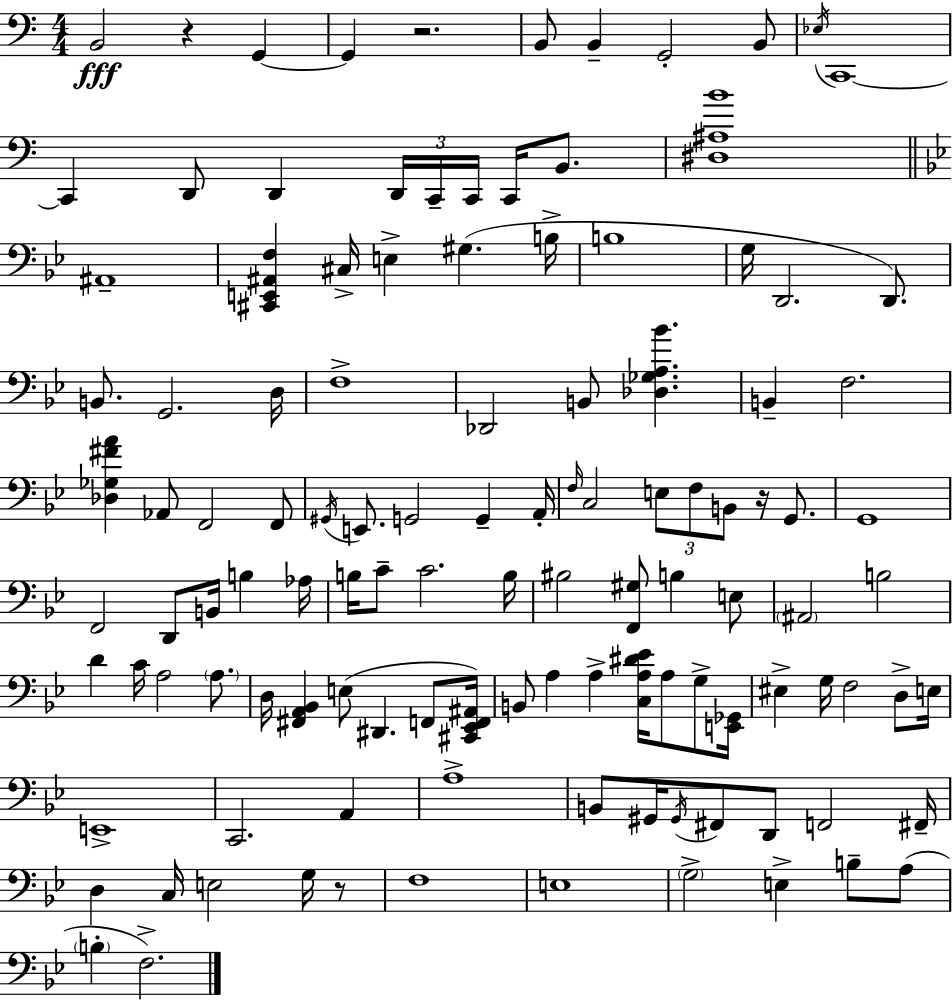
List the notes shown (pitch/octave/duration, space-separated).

B2/h R/q G2/q G2/q R/h. B2/e B2/q G2/h B2/e {Eb3/s} C2/w C2/q D2/e D2/q 3(D2/s C2/s C2/s) C2/s B2/e. [D#3,A#3,B4]/w A#2/w [C#2,E2,A#2,F3]/q C#3/s E3/q G#3/q. B3/s B3/w G3/s D2/h. D2/e. B2/e. G2/h. D3/s F3/w Db2/h B2/e [Db3,Gb3,A3,Bb4]/q. B2/q F3/h. [Db3,Gb3,F#4,A4]/q Ab2/e F2/h F2/e {G#2/s} E2/e. G2/h G2/q A2/s {F3/s} C3/h 3(E3/e F3/e B2/e) R/s G2/e. G2/w F2/h D2/e B2/s B3/q Ab3/s B3/s C4/e C4/h. B3/s B#3/h [F2,G#3]/e B3/q E3/e A#2/h B3/h D4/q C4/s A3/h A3/e. D3/s [F#2,A2,Bb2]/q E3/e D#2/q. F2/e [C#2,Eb2,F2,A#2]/s B2/e A3/q A3/q [C3,A3,D#4,Eb4]/s A3/e G3/e [E2,Gb2]/s E#3/q G3/s F3/h D3/e E3/s E2/w C2/h. A2/q A3/w B2/e G#2/s {G#2/s} F#2/e D2/e F2/h F#2/s D3/q C3/s E3/h G3/s R/e F3/w E3/w G3/h E3/q B3/e A3/e B3/q F3/h.